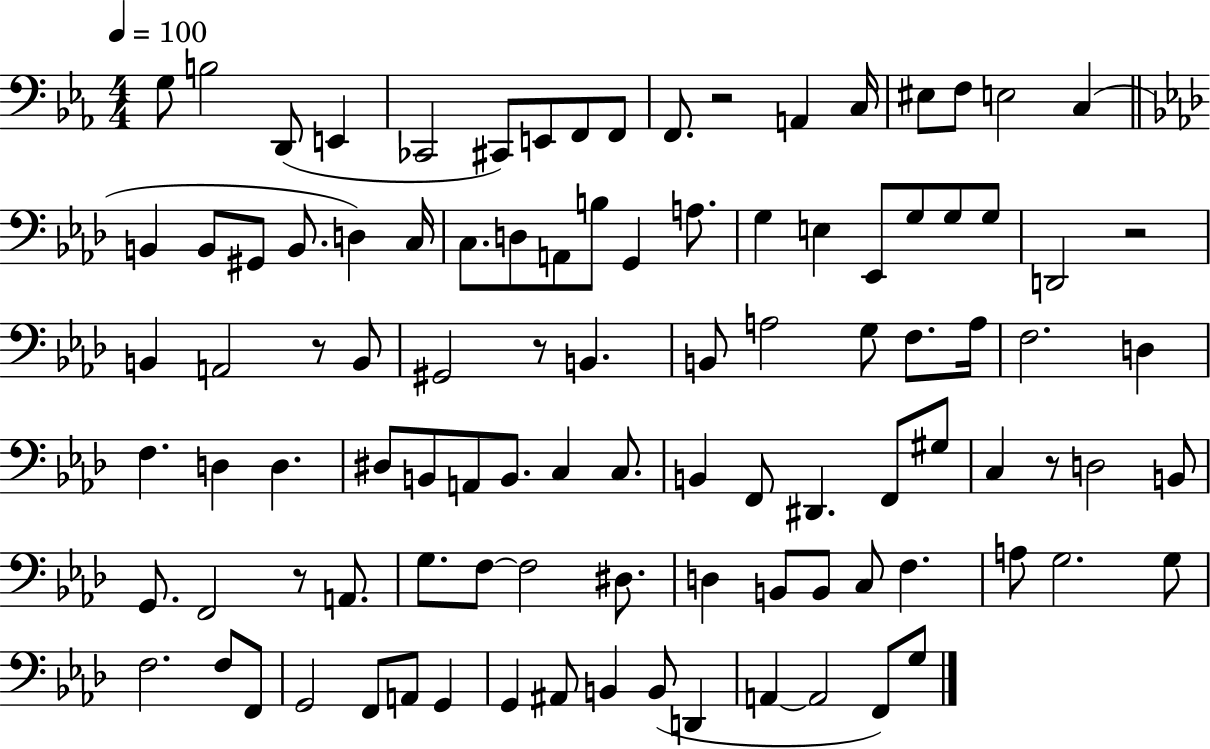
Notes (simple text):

G3/e B3/h D2/e E2/q Cb2/h C#2/e E2/e F2/e F2/e F2/e. R/h A2/q C3/s E#3/e F3/e E3/h C3/q B2/q B2/e G#2/e B2/e. D3/q C3/s C3/e. D3/e A2/e B3/e G2/q A3/e. G3/q E3/q Eb2/e G3/e G3/e G3/e D2/h R/h B2/q A2/h R/e B2/e G#2/h R/e B2/q. B2/e A3/h G3/e F3/e. A3/s F3/h. D3/q F3/q. D3/q D3/q. D#3/e B2/e A2/e B2/e. C3/q C3/e. B2/q F2/e D#2/q. F2/e G#3/e C3/q R/e D3/h B2/e G2/e. F2/h R/e A2/e. G3/e. F3/e F3/h D#3/e. D3/q B2/e B2/e C3/e F3/q. A3/e G3/h. G3/e F3/h. F3/e F2/e G2/h F2/e A2/e G2/q G2/q A#2/e B2/q B2/e D2/q A2/q A2/h F2/e G3/e